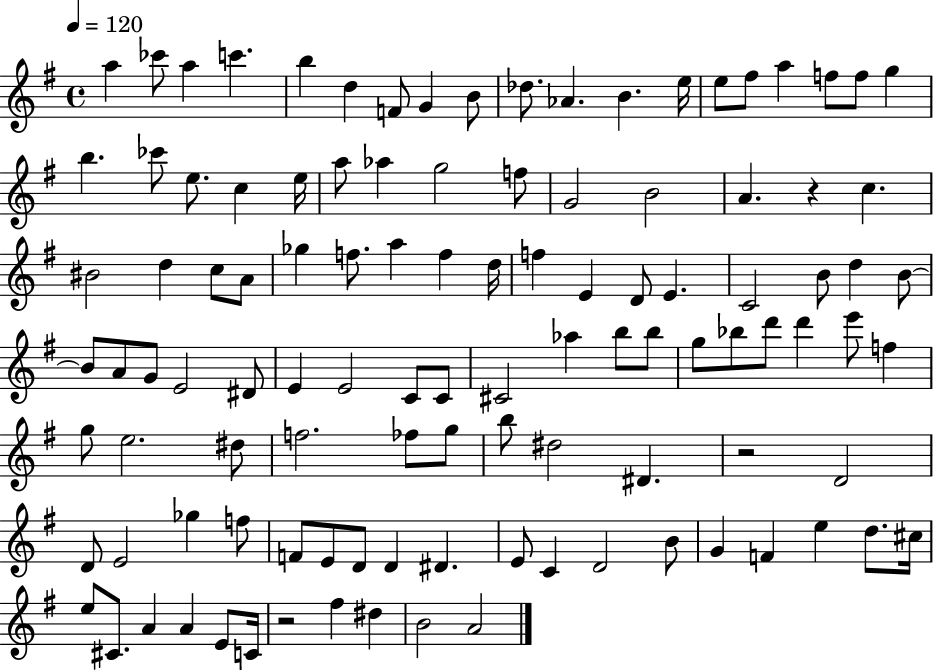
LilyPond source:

{
  \clef treble
  \time 4/4
  \defaultTimeSignature
  \key g \major
  \tempo 4 = 120
  a''4 ces'''8 a''4 c'''4. | b''4 d''4 f'8 g'4 b'8 | des''8. aes'4. b'4. e''16 | e''8 fis''8 a''4 f''8 f''8 g''4 | \break b''4. ces'''8 e''8. c''4 e''16 | a''8 aes''4 g''2 f''8 | g'2 b'2 | a'4. r4 c''4. | \break bis'2 d''4 c''8 a'8 | ges''4 f''8. a''4 f''4 d''16 | f''4 e'4 d'8 e'4. | c'2 b'8 d''4 b'8~ | \break b'8 a'8 g'8 e'2 dis'8 | e'4 e'2 c'8 c'8 | cis'2 aes''4 b''8 b''8 | g''8 bes''8 d'''8 d'''4 e'''8 f''4 | \break g''8 e''2. dis''8 | f''2. fes''8 g''8 | b''8 dis''2 dis'4. | r2 d'2 | \break d'8 e'2 ges''4 f''8 | f'8 e'8 d'8 d'4 dis'4. | e'8 c'4 d'2 b'8 | g'4 f'4 e''4 d''8. cis''16 | \break e''8 cis'8. a'4 a'4 e'8 c'16 | r2 fis''4 dis''4 | b'2 a'2 | \bar "|."
}